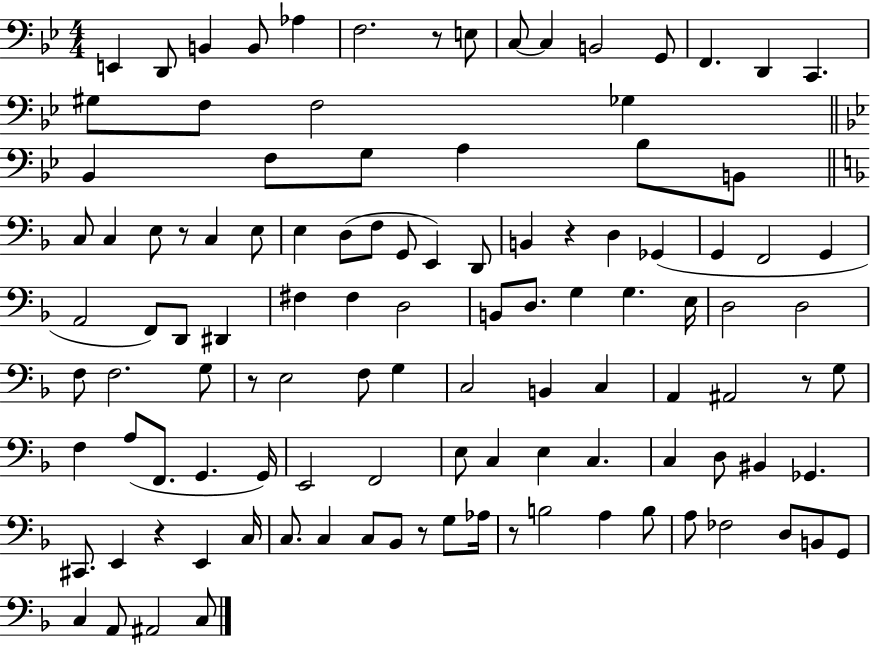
{
  \clef bass
  \numericTimeSignature
  \time 4/4
  \key bes \major
  e,4 d,8 b,4 b,8 aes4 | f2. r8 e8 | c8~ c4 b,2 g,8 | f,4. d,4 c,4. | \break gis8 f8 f2 ges4 | \bar "||" \break \key bes \major bes,4 f8 g8 a4 bes8 b,8 | \bar "||" \break \key f \major c8 c4 e8 r8 c4 e8 | e4 d8( f8 g,8 e,4) d,8 | b,4 r4 d4 ges,4( | g,4 f,2 g,4 | \break a,2 f,8) d,8 dis,4 | fis4 fis4 d2 | b,8 d8. g4 g4. e16 | d2 d2 | \break f8 f2. g8 | r8 e2 f8 g4 | c2 b,4 c4 | a,4 ais,2 r8 g8 | \break f4 a8( f,8. g,4. g,16) | e,2 f,2 | e8 c4 e4 c4. | c4 d8 bis,4 ges,4. | \break cis,8. e,4 r4 e,4 c16 | c8. c4 c8 bes,8 r8 g8 aes16 | r8 b2 a4 b8 | a8 fes2 d8 b,8 g,8 | \break c4 a,8 ais,2 c8 | \bar "|."
}